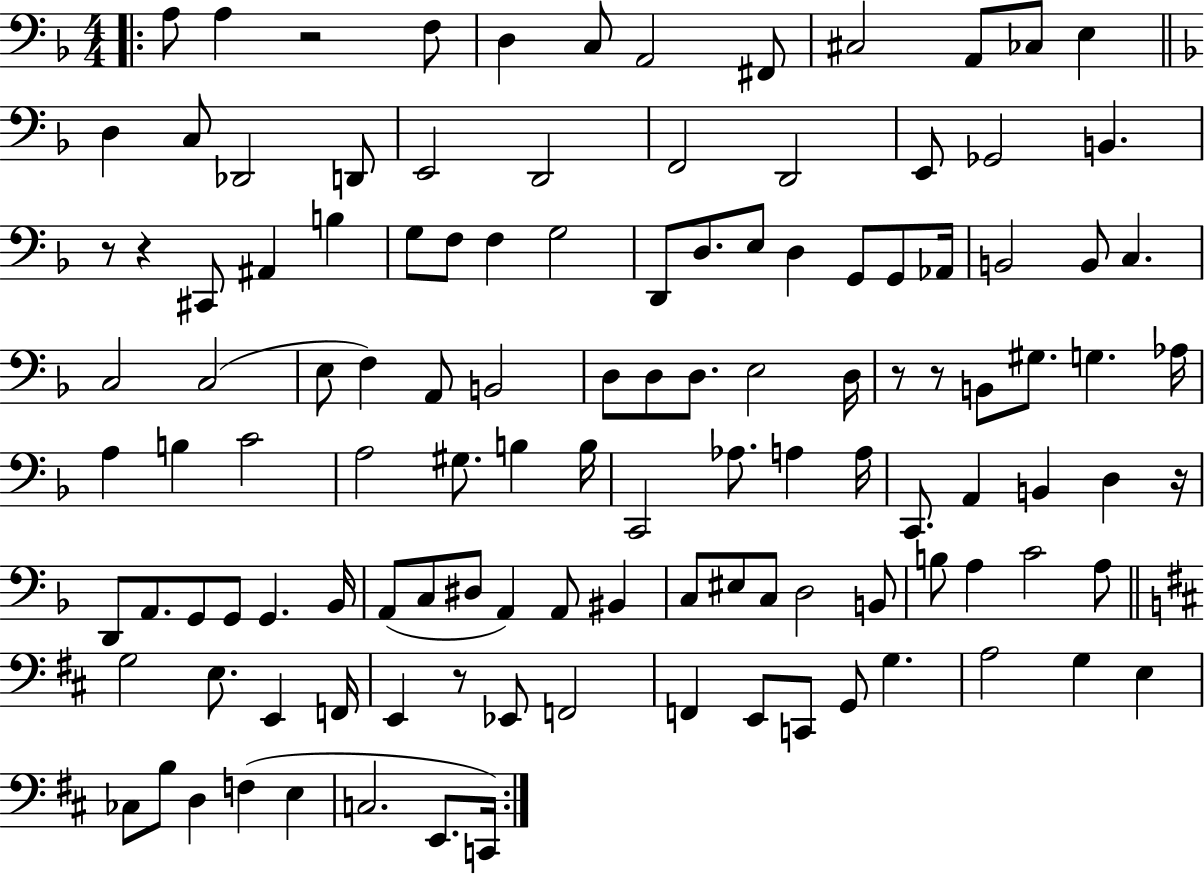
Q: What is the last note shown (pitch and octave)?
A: C2